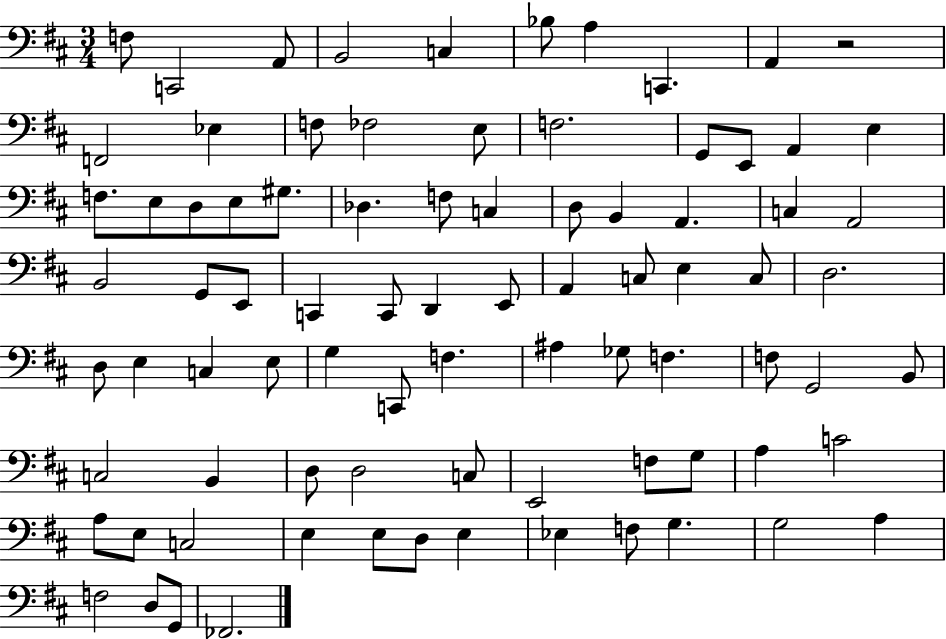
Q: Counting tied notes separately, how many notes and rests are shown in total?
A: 84